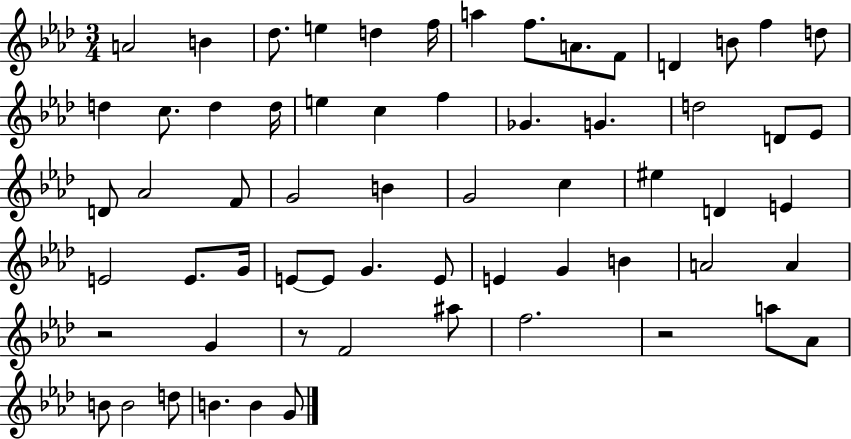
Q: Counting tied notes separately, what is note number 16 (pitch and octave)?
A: C5